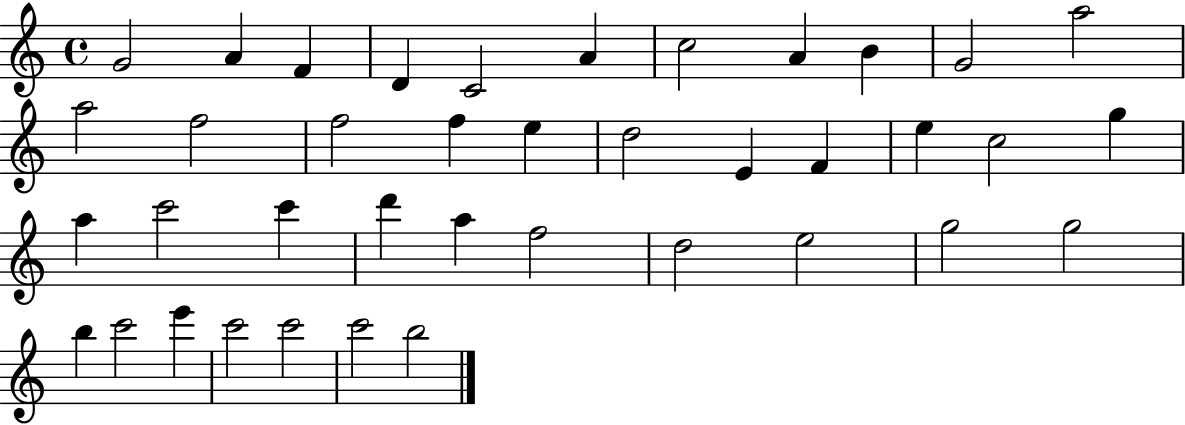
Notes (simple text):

G4/h A4/q F4/q D4/q C4/h A4/q C5/h A4/q B4/q G4/h A5/h A5/h F5/h F5/h F5/q E5/q D5/h E4/q F4/q E5/q C5/h G5/q A5/q C6/h C6/q D6/q A5/q F5/h D5/h E5/h G5/h G5/h B5/q C6/h E6/q C6/h C6/h C6/h B5/h